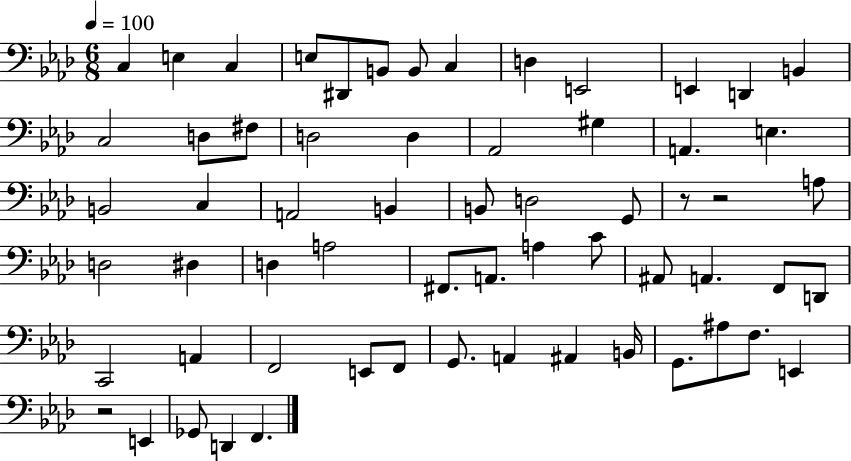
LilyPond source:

{
  \clef bass
  \numericTimeSignature
  \time 6/8
  \key aes \major
  \tempo 4 = 100
  c4 e4 c4 | e8 dis,8 b,8 b,8 c4 | d4 e,2 | e,4 d,4 b,4 | \break c2 d8 fis8 | d2 d4 | aes,2 gis4 | a,4. e4. | \break b,2 c4 | a,2 b,4 | b,8 d2 g,8 | r8 r2 a8 | \break d2 dis4 | d4 a2 | fis,8. a,8. a4 c'8 | ais,8 a,4. f,8 d,8 | \break c,2 a,4 | f,2 e,8 f,8 | g,8. a,4 ais,4 b,16 | g,8. ais8 f8. e,4 | \break r2 e,4 | ges,8 d,4 f,4. | \bar "|."
}